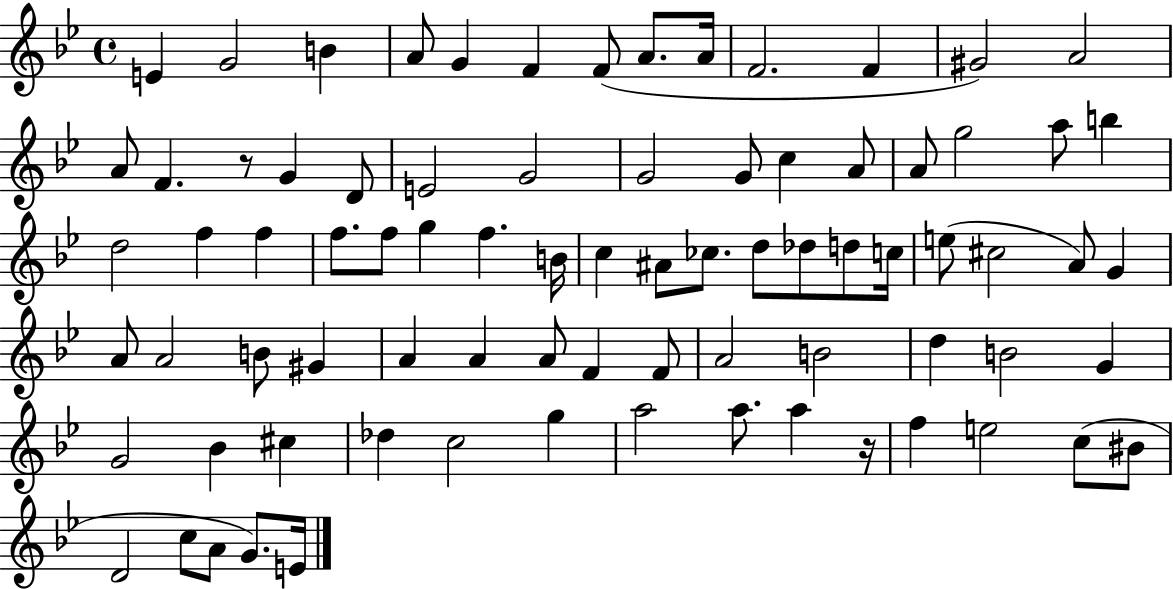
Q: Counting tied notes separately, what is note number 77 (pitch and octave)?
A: G4